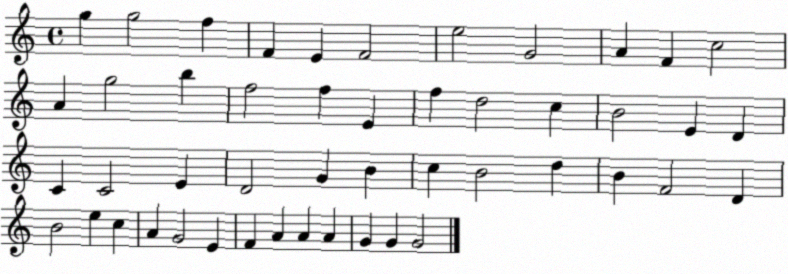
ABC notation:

X:1
T:
M:C
L:1/8
K:C
g2 g4 f2 | F2 E2 F4 | e4 G4 | A2 F2 c4 |
A2 g4 b2 | f4 f2 E2 | f2 d4 c2 | B4 E2 D2 |
C2 C4 E2 | D4 G2 B2 | c2 B4 d2 | B2 F4 D2 |
B4 e2 c2 | A2 G4 E2 | F2 A2 A2 A2 | G2 G2 G4 |]